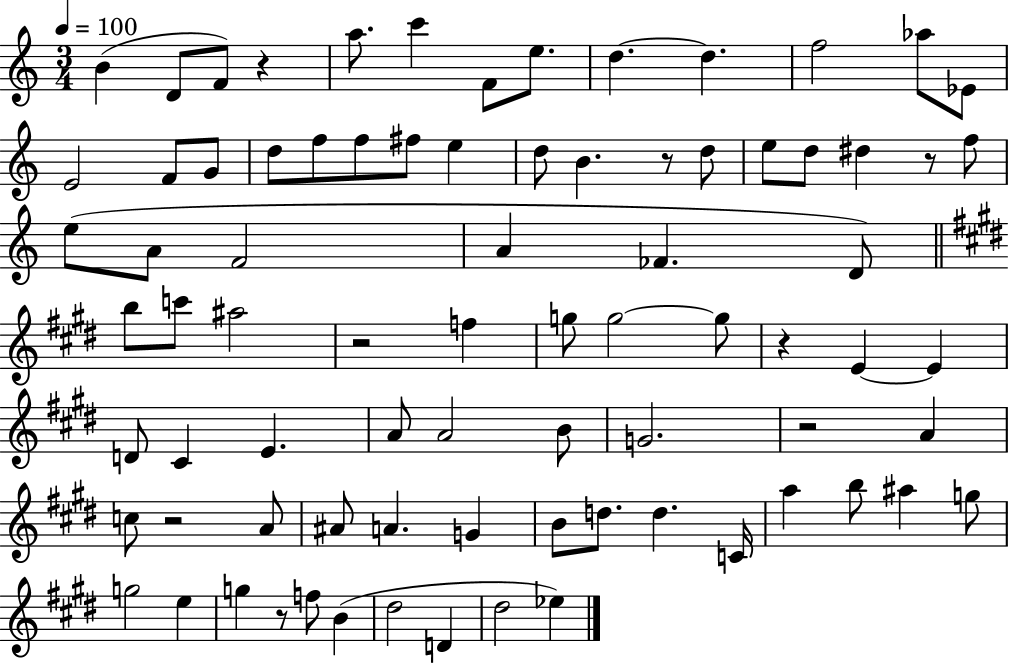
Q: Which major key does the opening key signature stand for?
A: C major